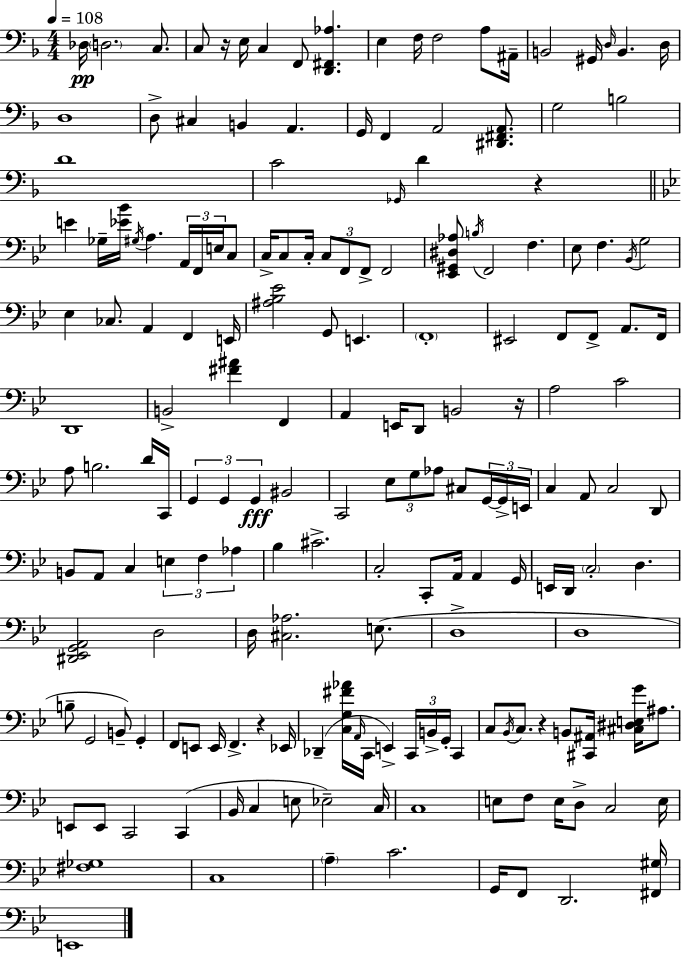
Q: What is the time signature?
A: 4/4